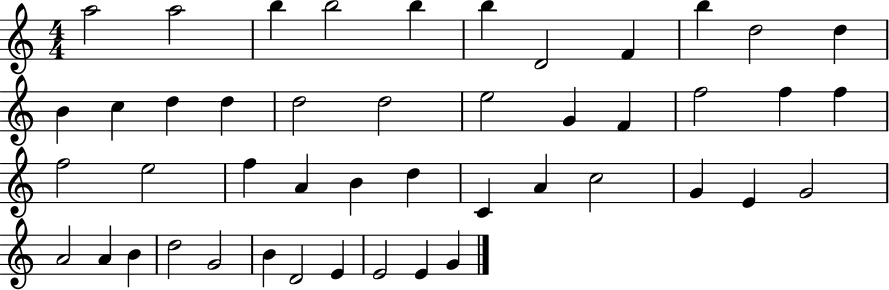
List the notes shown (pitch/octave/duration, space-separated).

A5/h A5/h B5/q B5/h B5/q B5/q D4/h F4/q B5/q D5/h D5/q B4/q C5/q D5/q D5/q D5/h D5/h E5/h G4/q F4/q F5/h F5/q F5/q F5/h E5/h F5/q A4/q B4/q D5/q C4/q A4/q C5/h G4/q E4/q G4/h A4/h A4/q B4/q D5/h G4/h B4/q D4/h E4/q E4/h E4/q G4/q